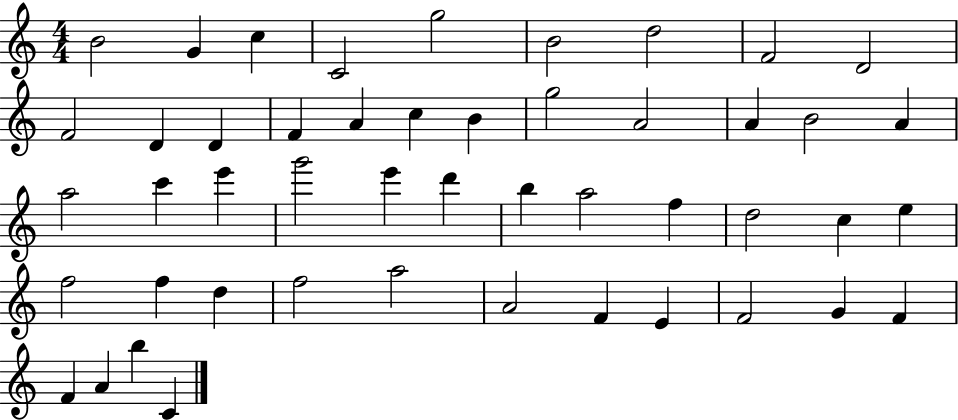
{
  \clef treble
  \numericTimeSignature
  \time 4/4
  \key c \major
  b'2 g'4 c''4 | c'2 g''2 | b'2 d''2 | f'2 d'2 | \break f'2 d'4 d'4 | f'4 a'4 c''4 b'4 | g''2 a'2 | a'4 b'2 a'4 | \break a''2 c'''4 e'''4 | g'''2 e'''4 d'''4 | b''4 a''2 f''4 | d''2 c''4 e''4 | \break f''2 f''4 d''4 | f''2 a''2 | a'2 f'4 e'4 | f'2 g'4 f'4 | \break f'4 a'4 b''4 c'4 | \bar "|."
}